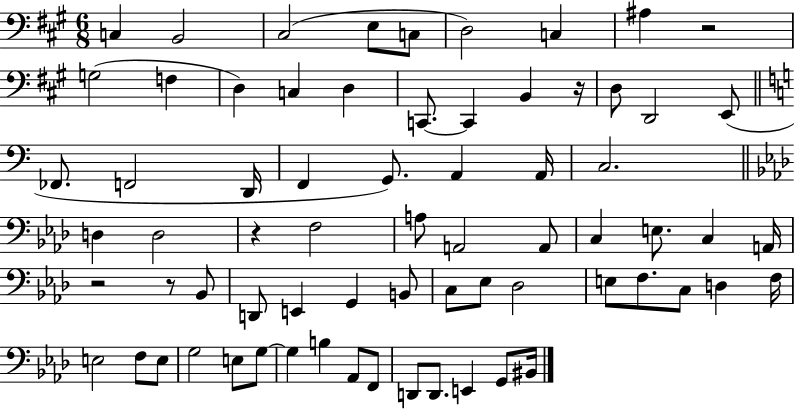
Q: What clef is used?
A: bass